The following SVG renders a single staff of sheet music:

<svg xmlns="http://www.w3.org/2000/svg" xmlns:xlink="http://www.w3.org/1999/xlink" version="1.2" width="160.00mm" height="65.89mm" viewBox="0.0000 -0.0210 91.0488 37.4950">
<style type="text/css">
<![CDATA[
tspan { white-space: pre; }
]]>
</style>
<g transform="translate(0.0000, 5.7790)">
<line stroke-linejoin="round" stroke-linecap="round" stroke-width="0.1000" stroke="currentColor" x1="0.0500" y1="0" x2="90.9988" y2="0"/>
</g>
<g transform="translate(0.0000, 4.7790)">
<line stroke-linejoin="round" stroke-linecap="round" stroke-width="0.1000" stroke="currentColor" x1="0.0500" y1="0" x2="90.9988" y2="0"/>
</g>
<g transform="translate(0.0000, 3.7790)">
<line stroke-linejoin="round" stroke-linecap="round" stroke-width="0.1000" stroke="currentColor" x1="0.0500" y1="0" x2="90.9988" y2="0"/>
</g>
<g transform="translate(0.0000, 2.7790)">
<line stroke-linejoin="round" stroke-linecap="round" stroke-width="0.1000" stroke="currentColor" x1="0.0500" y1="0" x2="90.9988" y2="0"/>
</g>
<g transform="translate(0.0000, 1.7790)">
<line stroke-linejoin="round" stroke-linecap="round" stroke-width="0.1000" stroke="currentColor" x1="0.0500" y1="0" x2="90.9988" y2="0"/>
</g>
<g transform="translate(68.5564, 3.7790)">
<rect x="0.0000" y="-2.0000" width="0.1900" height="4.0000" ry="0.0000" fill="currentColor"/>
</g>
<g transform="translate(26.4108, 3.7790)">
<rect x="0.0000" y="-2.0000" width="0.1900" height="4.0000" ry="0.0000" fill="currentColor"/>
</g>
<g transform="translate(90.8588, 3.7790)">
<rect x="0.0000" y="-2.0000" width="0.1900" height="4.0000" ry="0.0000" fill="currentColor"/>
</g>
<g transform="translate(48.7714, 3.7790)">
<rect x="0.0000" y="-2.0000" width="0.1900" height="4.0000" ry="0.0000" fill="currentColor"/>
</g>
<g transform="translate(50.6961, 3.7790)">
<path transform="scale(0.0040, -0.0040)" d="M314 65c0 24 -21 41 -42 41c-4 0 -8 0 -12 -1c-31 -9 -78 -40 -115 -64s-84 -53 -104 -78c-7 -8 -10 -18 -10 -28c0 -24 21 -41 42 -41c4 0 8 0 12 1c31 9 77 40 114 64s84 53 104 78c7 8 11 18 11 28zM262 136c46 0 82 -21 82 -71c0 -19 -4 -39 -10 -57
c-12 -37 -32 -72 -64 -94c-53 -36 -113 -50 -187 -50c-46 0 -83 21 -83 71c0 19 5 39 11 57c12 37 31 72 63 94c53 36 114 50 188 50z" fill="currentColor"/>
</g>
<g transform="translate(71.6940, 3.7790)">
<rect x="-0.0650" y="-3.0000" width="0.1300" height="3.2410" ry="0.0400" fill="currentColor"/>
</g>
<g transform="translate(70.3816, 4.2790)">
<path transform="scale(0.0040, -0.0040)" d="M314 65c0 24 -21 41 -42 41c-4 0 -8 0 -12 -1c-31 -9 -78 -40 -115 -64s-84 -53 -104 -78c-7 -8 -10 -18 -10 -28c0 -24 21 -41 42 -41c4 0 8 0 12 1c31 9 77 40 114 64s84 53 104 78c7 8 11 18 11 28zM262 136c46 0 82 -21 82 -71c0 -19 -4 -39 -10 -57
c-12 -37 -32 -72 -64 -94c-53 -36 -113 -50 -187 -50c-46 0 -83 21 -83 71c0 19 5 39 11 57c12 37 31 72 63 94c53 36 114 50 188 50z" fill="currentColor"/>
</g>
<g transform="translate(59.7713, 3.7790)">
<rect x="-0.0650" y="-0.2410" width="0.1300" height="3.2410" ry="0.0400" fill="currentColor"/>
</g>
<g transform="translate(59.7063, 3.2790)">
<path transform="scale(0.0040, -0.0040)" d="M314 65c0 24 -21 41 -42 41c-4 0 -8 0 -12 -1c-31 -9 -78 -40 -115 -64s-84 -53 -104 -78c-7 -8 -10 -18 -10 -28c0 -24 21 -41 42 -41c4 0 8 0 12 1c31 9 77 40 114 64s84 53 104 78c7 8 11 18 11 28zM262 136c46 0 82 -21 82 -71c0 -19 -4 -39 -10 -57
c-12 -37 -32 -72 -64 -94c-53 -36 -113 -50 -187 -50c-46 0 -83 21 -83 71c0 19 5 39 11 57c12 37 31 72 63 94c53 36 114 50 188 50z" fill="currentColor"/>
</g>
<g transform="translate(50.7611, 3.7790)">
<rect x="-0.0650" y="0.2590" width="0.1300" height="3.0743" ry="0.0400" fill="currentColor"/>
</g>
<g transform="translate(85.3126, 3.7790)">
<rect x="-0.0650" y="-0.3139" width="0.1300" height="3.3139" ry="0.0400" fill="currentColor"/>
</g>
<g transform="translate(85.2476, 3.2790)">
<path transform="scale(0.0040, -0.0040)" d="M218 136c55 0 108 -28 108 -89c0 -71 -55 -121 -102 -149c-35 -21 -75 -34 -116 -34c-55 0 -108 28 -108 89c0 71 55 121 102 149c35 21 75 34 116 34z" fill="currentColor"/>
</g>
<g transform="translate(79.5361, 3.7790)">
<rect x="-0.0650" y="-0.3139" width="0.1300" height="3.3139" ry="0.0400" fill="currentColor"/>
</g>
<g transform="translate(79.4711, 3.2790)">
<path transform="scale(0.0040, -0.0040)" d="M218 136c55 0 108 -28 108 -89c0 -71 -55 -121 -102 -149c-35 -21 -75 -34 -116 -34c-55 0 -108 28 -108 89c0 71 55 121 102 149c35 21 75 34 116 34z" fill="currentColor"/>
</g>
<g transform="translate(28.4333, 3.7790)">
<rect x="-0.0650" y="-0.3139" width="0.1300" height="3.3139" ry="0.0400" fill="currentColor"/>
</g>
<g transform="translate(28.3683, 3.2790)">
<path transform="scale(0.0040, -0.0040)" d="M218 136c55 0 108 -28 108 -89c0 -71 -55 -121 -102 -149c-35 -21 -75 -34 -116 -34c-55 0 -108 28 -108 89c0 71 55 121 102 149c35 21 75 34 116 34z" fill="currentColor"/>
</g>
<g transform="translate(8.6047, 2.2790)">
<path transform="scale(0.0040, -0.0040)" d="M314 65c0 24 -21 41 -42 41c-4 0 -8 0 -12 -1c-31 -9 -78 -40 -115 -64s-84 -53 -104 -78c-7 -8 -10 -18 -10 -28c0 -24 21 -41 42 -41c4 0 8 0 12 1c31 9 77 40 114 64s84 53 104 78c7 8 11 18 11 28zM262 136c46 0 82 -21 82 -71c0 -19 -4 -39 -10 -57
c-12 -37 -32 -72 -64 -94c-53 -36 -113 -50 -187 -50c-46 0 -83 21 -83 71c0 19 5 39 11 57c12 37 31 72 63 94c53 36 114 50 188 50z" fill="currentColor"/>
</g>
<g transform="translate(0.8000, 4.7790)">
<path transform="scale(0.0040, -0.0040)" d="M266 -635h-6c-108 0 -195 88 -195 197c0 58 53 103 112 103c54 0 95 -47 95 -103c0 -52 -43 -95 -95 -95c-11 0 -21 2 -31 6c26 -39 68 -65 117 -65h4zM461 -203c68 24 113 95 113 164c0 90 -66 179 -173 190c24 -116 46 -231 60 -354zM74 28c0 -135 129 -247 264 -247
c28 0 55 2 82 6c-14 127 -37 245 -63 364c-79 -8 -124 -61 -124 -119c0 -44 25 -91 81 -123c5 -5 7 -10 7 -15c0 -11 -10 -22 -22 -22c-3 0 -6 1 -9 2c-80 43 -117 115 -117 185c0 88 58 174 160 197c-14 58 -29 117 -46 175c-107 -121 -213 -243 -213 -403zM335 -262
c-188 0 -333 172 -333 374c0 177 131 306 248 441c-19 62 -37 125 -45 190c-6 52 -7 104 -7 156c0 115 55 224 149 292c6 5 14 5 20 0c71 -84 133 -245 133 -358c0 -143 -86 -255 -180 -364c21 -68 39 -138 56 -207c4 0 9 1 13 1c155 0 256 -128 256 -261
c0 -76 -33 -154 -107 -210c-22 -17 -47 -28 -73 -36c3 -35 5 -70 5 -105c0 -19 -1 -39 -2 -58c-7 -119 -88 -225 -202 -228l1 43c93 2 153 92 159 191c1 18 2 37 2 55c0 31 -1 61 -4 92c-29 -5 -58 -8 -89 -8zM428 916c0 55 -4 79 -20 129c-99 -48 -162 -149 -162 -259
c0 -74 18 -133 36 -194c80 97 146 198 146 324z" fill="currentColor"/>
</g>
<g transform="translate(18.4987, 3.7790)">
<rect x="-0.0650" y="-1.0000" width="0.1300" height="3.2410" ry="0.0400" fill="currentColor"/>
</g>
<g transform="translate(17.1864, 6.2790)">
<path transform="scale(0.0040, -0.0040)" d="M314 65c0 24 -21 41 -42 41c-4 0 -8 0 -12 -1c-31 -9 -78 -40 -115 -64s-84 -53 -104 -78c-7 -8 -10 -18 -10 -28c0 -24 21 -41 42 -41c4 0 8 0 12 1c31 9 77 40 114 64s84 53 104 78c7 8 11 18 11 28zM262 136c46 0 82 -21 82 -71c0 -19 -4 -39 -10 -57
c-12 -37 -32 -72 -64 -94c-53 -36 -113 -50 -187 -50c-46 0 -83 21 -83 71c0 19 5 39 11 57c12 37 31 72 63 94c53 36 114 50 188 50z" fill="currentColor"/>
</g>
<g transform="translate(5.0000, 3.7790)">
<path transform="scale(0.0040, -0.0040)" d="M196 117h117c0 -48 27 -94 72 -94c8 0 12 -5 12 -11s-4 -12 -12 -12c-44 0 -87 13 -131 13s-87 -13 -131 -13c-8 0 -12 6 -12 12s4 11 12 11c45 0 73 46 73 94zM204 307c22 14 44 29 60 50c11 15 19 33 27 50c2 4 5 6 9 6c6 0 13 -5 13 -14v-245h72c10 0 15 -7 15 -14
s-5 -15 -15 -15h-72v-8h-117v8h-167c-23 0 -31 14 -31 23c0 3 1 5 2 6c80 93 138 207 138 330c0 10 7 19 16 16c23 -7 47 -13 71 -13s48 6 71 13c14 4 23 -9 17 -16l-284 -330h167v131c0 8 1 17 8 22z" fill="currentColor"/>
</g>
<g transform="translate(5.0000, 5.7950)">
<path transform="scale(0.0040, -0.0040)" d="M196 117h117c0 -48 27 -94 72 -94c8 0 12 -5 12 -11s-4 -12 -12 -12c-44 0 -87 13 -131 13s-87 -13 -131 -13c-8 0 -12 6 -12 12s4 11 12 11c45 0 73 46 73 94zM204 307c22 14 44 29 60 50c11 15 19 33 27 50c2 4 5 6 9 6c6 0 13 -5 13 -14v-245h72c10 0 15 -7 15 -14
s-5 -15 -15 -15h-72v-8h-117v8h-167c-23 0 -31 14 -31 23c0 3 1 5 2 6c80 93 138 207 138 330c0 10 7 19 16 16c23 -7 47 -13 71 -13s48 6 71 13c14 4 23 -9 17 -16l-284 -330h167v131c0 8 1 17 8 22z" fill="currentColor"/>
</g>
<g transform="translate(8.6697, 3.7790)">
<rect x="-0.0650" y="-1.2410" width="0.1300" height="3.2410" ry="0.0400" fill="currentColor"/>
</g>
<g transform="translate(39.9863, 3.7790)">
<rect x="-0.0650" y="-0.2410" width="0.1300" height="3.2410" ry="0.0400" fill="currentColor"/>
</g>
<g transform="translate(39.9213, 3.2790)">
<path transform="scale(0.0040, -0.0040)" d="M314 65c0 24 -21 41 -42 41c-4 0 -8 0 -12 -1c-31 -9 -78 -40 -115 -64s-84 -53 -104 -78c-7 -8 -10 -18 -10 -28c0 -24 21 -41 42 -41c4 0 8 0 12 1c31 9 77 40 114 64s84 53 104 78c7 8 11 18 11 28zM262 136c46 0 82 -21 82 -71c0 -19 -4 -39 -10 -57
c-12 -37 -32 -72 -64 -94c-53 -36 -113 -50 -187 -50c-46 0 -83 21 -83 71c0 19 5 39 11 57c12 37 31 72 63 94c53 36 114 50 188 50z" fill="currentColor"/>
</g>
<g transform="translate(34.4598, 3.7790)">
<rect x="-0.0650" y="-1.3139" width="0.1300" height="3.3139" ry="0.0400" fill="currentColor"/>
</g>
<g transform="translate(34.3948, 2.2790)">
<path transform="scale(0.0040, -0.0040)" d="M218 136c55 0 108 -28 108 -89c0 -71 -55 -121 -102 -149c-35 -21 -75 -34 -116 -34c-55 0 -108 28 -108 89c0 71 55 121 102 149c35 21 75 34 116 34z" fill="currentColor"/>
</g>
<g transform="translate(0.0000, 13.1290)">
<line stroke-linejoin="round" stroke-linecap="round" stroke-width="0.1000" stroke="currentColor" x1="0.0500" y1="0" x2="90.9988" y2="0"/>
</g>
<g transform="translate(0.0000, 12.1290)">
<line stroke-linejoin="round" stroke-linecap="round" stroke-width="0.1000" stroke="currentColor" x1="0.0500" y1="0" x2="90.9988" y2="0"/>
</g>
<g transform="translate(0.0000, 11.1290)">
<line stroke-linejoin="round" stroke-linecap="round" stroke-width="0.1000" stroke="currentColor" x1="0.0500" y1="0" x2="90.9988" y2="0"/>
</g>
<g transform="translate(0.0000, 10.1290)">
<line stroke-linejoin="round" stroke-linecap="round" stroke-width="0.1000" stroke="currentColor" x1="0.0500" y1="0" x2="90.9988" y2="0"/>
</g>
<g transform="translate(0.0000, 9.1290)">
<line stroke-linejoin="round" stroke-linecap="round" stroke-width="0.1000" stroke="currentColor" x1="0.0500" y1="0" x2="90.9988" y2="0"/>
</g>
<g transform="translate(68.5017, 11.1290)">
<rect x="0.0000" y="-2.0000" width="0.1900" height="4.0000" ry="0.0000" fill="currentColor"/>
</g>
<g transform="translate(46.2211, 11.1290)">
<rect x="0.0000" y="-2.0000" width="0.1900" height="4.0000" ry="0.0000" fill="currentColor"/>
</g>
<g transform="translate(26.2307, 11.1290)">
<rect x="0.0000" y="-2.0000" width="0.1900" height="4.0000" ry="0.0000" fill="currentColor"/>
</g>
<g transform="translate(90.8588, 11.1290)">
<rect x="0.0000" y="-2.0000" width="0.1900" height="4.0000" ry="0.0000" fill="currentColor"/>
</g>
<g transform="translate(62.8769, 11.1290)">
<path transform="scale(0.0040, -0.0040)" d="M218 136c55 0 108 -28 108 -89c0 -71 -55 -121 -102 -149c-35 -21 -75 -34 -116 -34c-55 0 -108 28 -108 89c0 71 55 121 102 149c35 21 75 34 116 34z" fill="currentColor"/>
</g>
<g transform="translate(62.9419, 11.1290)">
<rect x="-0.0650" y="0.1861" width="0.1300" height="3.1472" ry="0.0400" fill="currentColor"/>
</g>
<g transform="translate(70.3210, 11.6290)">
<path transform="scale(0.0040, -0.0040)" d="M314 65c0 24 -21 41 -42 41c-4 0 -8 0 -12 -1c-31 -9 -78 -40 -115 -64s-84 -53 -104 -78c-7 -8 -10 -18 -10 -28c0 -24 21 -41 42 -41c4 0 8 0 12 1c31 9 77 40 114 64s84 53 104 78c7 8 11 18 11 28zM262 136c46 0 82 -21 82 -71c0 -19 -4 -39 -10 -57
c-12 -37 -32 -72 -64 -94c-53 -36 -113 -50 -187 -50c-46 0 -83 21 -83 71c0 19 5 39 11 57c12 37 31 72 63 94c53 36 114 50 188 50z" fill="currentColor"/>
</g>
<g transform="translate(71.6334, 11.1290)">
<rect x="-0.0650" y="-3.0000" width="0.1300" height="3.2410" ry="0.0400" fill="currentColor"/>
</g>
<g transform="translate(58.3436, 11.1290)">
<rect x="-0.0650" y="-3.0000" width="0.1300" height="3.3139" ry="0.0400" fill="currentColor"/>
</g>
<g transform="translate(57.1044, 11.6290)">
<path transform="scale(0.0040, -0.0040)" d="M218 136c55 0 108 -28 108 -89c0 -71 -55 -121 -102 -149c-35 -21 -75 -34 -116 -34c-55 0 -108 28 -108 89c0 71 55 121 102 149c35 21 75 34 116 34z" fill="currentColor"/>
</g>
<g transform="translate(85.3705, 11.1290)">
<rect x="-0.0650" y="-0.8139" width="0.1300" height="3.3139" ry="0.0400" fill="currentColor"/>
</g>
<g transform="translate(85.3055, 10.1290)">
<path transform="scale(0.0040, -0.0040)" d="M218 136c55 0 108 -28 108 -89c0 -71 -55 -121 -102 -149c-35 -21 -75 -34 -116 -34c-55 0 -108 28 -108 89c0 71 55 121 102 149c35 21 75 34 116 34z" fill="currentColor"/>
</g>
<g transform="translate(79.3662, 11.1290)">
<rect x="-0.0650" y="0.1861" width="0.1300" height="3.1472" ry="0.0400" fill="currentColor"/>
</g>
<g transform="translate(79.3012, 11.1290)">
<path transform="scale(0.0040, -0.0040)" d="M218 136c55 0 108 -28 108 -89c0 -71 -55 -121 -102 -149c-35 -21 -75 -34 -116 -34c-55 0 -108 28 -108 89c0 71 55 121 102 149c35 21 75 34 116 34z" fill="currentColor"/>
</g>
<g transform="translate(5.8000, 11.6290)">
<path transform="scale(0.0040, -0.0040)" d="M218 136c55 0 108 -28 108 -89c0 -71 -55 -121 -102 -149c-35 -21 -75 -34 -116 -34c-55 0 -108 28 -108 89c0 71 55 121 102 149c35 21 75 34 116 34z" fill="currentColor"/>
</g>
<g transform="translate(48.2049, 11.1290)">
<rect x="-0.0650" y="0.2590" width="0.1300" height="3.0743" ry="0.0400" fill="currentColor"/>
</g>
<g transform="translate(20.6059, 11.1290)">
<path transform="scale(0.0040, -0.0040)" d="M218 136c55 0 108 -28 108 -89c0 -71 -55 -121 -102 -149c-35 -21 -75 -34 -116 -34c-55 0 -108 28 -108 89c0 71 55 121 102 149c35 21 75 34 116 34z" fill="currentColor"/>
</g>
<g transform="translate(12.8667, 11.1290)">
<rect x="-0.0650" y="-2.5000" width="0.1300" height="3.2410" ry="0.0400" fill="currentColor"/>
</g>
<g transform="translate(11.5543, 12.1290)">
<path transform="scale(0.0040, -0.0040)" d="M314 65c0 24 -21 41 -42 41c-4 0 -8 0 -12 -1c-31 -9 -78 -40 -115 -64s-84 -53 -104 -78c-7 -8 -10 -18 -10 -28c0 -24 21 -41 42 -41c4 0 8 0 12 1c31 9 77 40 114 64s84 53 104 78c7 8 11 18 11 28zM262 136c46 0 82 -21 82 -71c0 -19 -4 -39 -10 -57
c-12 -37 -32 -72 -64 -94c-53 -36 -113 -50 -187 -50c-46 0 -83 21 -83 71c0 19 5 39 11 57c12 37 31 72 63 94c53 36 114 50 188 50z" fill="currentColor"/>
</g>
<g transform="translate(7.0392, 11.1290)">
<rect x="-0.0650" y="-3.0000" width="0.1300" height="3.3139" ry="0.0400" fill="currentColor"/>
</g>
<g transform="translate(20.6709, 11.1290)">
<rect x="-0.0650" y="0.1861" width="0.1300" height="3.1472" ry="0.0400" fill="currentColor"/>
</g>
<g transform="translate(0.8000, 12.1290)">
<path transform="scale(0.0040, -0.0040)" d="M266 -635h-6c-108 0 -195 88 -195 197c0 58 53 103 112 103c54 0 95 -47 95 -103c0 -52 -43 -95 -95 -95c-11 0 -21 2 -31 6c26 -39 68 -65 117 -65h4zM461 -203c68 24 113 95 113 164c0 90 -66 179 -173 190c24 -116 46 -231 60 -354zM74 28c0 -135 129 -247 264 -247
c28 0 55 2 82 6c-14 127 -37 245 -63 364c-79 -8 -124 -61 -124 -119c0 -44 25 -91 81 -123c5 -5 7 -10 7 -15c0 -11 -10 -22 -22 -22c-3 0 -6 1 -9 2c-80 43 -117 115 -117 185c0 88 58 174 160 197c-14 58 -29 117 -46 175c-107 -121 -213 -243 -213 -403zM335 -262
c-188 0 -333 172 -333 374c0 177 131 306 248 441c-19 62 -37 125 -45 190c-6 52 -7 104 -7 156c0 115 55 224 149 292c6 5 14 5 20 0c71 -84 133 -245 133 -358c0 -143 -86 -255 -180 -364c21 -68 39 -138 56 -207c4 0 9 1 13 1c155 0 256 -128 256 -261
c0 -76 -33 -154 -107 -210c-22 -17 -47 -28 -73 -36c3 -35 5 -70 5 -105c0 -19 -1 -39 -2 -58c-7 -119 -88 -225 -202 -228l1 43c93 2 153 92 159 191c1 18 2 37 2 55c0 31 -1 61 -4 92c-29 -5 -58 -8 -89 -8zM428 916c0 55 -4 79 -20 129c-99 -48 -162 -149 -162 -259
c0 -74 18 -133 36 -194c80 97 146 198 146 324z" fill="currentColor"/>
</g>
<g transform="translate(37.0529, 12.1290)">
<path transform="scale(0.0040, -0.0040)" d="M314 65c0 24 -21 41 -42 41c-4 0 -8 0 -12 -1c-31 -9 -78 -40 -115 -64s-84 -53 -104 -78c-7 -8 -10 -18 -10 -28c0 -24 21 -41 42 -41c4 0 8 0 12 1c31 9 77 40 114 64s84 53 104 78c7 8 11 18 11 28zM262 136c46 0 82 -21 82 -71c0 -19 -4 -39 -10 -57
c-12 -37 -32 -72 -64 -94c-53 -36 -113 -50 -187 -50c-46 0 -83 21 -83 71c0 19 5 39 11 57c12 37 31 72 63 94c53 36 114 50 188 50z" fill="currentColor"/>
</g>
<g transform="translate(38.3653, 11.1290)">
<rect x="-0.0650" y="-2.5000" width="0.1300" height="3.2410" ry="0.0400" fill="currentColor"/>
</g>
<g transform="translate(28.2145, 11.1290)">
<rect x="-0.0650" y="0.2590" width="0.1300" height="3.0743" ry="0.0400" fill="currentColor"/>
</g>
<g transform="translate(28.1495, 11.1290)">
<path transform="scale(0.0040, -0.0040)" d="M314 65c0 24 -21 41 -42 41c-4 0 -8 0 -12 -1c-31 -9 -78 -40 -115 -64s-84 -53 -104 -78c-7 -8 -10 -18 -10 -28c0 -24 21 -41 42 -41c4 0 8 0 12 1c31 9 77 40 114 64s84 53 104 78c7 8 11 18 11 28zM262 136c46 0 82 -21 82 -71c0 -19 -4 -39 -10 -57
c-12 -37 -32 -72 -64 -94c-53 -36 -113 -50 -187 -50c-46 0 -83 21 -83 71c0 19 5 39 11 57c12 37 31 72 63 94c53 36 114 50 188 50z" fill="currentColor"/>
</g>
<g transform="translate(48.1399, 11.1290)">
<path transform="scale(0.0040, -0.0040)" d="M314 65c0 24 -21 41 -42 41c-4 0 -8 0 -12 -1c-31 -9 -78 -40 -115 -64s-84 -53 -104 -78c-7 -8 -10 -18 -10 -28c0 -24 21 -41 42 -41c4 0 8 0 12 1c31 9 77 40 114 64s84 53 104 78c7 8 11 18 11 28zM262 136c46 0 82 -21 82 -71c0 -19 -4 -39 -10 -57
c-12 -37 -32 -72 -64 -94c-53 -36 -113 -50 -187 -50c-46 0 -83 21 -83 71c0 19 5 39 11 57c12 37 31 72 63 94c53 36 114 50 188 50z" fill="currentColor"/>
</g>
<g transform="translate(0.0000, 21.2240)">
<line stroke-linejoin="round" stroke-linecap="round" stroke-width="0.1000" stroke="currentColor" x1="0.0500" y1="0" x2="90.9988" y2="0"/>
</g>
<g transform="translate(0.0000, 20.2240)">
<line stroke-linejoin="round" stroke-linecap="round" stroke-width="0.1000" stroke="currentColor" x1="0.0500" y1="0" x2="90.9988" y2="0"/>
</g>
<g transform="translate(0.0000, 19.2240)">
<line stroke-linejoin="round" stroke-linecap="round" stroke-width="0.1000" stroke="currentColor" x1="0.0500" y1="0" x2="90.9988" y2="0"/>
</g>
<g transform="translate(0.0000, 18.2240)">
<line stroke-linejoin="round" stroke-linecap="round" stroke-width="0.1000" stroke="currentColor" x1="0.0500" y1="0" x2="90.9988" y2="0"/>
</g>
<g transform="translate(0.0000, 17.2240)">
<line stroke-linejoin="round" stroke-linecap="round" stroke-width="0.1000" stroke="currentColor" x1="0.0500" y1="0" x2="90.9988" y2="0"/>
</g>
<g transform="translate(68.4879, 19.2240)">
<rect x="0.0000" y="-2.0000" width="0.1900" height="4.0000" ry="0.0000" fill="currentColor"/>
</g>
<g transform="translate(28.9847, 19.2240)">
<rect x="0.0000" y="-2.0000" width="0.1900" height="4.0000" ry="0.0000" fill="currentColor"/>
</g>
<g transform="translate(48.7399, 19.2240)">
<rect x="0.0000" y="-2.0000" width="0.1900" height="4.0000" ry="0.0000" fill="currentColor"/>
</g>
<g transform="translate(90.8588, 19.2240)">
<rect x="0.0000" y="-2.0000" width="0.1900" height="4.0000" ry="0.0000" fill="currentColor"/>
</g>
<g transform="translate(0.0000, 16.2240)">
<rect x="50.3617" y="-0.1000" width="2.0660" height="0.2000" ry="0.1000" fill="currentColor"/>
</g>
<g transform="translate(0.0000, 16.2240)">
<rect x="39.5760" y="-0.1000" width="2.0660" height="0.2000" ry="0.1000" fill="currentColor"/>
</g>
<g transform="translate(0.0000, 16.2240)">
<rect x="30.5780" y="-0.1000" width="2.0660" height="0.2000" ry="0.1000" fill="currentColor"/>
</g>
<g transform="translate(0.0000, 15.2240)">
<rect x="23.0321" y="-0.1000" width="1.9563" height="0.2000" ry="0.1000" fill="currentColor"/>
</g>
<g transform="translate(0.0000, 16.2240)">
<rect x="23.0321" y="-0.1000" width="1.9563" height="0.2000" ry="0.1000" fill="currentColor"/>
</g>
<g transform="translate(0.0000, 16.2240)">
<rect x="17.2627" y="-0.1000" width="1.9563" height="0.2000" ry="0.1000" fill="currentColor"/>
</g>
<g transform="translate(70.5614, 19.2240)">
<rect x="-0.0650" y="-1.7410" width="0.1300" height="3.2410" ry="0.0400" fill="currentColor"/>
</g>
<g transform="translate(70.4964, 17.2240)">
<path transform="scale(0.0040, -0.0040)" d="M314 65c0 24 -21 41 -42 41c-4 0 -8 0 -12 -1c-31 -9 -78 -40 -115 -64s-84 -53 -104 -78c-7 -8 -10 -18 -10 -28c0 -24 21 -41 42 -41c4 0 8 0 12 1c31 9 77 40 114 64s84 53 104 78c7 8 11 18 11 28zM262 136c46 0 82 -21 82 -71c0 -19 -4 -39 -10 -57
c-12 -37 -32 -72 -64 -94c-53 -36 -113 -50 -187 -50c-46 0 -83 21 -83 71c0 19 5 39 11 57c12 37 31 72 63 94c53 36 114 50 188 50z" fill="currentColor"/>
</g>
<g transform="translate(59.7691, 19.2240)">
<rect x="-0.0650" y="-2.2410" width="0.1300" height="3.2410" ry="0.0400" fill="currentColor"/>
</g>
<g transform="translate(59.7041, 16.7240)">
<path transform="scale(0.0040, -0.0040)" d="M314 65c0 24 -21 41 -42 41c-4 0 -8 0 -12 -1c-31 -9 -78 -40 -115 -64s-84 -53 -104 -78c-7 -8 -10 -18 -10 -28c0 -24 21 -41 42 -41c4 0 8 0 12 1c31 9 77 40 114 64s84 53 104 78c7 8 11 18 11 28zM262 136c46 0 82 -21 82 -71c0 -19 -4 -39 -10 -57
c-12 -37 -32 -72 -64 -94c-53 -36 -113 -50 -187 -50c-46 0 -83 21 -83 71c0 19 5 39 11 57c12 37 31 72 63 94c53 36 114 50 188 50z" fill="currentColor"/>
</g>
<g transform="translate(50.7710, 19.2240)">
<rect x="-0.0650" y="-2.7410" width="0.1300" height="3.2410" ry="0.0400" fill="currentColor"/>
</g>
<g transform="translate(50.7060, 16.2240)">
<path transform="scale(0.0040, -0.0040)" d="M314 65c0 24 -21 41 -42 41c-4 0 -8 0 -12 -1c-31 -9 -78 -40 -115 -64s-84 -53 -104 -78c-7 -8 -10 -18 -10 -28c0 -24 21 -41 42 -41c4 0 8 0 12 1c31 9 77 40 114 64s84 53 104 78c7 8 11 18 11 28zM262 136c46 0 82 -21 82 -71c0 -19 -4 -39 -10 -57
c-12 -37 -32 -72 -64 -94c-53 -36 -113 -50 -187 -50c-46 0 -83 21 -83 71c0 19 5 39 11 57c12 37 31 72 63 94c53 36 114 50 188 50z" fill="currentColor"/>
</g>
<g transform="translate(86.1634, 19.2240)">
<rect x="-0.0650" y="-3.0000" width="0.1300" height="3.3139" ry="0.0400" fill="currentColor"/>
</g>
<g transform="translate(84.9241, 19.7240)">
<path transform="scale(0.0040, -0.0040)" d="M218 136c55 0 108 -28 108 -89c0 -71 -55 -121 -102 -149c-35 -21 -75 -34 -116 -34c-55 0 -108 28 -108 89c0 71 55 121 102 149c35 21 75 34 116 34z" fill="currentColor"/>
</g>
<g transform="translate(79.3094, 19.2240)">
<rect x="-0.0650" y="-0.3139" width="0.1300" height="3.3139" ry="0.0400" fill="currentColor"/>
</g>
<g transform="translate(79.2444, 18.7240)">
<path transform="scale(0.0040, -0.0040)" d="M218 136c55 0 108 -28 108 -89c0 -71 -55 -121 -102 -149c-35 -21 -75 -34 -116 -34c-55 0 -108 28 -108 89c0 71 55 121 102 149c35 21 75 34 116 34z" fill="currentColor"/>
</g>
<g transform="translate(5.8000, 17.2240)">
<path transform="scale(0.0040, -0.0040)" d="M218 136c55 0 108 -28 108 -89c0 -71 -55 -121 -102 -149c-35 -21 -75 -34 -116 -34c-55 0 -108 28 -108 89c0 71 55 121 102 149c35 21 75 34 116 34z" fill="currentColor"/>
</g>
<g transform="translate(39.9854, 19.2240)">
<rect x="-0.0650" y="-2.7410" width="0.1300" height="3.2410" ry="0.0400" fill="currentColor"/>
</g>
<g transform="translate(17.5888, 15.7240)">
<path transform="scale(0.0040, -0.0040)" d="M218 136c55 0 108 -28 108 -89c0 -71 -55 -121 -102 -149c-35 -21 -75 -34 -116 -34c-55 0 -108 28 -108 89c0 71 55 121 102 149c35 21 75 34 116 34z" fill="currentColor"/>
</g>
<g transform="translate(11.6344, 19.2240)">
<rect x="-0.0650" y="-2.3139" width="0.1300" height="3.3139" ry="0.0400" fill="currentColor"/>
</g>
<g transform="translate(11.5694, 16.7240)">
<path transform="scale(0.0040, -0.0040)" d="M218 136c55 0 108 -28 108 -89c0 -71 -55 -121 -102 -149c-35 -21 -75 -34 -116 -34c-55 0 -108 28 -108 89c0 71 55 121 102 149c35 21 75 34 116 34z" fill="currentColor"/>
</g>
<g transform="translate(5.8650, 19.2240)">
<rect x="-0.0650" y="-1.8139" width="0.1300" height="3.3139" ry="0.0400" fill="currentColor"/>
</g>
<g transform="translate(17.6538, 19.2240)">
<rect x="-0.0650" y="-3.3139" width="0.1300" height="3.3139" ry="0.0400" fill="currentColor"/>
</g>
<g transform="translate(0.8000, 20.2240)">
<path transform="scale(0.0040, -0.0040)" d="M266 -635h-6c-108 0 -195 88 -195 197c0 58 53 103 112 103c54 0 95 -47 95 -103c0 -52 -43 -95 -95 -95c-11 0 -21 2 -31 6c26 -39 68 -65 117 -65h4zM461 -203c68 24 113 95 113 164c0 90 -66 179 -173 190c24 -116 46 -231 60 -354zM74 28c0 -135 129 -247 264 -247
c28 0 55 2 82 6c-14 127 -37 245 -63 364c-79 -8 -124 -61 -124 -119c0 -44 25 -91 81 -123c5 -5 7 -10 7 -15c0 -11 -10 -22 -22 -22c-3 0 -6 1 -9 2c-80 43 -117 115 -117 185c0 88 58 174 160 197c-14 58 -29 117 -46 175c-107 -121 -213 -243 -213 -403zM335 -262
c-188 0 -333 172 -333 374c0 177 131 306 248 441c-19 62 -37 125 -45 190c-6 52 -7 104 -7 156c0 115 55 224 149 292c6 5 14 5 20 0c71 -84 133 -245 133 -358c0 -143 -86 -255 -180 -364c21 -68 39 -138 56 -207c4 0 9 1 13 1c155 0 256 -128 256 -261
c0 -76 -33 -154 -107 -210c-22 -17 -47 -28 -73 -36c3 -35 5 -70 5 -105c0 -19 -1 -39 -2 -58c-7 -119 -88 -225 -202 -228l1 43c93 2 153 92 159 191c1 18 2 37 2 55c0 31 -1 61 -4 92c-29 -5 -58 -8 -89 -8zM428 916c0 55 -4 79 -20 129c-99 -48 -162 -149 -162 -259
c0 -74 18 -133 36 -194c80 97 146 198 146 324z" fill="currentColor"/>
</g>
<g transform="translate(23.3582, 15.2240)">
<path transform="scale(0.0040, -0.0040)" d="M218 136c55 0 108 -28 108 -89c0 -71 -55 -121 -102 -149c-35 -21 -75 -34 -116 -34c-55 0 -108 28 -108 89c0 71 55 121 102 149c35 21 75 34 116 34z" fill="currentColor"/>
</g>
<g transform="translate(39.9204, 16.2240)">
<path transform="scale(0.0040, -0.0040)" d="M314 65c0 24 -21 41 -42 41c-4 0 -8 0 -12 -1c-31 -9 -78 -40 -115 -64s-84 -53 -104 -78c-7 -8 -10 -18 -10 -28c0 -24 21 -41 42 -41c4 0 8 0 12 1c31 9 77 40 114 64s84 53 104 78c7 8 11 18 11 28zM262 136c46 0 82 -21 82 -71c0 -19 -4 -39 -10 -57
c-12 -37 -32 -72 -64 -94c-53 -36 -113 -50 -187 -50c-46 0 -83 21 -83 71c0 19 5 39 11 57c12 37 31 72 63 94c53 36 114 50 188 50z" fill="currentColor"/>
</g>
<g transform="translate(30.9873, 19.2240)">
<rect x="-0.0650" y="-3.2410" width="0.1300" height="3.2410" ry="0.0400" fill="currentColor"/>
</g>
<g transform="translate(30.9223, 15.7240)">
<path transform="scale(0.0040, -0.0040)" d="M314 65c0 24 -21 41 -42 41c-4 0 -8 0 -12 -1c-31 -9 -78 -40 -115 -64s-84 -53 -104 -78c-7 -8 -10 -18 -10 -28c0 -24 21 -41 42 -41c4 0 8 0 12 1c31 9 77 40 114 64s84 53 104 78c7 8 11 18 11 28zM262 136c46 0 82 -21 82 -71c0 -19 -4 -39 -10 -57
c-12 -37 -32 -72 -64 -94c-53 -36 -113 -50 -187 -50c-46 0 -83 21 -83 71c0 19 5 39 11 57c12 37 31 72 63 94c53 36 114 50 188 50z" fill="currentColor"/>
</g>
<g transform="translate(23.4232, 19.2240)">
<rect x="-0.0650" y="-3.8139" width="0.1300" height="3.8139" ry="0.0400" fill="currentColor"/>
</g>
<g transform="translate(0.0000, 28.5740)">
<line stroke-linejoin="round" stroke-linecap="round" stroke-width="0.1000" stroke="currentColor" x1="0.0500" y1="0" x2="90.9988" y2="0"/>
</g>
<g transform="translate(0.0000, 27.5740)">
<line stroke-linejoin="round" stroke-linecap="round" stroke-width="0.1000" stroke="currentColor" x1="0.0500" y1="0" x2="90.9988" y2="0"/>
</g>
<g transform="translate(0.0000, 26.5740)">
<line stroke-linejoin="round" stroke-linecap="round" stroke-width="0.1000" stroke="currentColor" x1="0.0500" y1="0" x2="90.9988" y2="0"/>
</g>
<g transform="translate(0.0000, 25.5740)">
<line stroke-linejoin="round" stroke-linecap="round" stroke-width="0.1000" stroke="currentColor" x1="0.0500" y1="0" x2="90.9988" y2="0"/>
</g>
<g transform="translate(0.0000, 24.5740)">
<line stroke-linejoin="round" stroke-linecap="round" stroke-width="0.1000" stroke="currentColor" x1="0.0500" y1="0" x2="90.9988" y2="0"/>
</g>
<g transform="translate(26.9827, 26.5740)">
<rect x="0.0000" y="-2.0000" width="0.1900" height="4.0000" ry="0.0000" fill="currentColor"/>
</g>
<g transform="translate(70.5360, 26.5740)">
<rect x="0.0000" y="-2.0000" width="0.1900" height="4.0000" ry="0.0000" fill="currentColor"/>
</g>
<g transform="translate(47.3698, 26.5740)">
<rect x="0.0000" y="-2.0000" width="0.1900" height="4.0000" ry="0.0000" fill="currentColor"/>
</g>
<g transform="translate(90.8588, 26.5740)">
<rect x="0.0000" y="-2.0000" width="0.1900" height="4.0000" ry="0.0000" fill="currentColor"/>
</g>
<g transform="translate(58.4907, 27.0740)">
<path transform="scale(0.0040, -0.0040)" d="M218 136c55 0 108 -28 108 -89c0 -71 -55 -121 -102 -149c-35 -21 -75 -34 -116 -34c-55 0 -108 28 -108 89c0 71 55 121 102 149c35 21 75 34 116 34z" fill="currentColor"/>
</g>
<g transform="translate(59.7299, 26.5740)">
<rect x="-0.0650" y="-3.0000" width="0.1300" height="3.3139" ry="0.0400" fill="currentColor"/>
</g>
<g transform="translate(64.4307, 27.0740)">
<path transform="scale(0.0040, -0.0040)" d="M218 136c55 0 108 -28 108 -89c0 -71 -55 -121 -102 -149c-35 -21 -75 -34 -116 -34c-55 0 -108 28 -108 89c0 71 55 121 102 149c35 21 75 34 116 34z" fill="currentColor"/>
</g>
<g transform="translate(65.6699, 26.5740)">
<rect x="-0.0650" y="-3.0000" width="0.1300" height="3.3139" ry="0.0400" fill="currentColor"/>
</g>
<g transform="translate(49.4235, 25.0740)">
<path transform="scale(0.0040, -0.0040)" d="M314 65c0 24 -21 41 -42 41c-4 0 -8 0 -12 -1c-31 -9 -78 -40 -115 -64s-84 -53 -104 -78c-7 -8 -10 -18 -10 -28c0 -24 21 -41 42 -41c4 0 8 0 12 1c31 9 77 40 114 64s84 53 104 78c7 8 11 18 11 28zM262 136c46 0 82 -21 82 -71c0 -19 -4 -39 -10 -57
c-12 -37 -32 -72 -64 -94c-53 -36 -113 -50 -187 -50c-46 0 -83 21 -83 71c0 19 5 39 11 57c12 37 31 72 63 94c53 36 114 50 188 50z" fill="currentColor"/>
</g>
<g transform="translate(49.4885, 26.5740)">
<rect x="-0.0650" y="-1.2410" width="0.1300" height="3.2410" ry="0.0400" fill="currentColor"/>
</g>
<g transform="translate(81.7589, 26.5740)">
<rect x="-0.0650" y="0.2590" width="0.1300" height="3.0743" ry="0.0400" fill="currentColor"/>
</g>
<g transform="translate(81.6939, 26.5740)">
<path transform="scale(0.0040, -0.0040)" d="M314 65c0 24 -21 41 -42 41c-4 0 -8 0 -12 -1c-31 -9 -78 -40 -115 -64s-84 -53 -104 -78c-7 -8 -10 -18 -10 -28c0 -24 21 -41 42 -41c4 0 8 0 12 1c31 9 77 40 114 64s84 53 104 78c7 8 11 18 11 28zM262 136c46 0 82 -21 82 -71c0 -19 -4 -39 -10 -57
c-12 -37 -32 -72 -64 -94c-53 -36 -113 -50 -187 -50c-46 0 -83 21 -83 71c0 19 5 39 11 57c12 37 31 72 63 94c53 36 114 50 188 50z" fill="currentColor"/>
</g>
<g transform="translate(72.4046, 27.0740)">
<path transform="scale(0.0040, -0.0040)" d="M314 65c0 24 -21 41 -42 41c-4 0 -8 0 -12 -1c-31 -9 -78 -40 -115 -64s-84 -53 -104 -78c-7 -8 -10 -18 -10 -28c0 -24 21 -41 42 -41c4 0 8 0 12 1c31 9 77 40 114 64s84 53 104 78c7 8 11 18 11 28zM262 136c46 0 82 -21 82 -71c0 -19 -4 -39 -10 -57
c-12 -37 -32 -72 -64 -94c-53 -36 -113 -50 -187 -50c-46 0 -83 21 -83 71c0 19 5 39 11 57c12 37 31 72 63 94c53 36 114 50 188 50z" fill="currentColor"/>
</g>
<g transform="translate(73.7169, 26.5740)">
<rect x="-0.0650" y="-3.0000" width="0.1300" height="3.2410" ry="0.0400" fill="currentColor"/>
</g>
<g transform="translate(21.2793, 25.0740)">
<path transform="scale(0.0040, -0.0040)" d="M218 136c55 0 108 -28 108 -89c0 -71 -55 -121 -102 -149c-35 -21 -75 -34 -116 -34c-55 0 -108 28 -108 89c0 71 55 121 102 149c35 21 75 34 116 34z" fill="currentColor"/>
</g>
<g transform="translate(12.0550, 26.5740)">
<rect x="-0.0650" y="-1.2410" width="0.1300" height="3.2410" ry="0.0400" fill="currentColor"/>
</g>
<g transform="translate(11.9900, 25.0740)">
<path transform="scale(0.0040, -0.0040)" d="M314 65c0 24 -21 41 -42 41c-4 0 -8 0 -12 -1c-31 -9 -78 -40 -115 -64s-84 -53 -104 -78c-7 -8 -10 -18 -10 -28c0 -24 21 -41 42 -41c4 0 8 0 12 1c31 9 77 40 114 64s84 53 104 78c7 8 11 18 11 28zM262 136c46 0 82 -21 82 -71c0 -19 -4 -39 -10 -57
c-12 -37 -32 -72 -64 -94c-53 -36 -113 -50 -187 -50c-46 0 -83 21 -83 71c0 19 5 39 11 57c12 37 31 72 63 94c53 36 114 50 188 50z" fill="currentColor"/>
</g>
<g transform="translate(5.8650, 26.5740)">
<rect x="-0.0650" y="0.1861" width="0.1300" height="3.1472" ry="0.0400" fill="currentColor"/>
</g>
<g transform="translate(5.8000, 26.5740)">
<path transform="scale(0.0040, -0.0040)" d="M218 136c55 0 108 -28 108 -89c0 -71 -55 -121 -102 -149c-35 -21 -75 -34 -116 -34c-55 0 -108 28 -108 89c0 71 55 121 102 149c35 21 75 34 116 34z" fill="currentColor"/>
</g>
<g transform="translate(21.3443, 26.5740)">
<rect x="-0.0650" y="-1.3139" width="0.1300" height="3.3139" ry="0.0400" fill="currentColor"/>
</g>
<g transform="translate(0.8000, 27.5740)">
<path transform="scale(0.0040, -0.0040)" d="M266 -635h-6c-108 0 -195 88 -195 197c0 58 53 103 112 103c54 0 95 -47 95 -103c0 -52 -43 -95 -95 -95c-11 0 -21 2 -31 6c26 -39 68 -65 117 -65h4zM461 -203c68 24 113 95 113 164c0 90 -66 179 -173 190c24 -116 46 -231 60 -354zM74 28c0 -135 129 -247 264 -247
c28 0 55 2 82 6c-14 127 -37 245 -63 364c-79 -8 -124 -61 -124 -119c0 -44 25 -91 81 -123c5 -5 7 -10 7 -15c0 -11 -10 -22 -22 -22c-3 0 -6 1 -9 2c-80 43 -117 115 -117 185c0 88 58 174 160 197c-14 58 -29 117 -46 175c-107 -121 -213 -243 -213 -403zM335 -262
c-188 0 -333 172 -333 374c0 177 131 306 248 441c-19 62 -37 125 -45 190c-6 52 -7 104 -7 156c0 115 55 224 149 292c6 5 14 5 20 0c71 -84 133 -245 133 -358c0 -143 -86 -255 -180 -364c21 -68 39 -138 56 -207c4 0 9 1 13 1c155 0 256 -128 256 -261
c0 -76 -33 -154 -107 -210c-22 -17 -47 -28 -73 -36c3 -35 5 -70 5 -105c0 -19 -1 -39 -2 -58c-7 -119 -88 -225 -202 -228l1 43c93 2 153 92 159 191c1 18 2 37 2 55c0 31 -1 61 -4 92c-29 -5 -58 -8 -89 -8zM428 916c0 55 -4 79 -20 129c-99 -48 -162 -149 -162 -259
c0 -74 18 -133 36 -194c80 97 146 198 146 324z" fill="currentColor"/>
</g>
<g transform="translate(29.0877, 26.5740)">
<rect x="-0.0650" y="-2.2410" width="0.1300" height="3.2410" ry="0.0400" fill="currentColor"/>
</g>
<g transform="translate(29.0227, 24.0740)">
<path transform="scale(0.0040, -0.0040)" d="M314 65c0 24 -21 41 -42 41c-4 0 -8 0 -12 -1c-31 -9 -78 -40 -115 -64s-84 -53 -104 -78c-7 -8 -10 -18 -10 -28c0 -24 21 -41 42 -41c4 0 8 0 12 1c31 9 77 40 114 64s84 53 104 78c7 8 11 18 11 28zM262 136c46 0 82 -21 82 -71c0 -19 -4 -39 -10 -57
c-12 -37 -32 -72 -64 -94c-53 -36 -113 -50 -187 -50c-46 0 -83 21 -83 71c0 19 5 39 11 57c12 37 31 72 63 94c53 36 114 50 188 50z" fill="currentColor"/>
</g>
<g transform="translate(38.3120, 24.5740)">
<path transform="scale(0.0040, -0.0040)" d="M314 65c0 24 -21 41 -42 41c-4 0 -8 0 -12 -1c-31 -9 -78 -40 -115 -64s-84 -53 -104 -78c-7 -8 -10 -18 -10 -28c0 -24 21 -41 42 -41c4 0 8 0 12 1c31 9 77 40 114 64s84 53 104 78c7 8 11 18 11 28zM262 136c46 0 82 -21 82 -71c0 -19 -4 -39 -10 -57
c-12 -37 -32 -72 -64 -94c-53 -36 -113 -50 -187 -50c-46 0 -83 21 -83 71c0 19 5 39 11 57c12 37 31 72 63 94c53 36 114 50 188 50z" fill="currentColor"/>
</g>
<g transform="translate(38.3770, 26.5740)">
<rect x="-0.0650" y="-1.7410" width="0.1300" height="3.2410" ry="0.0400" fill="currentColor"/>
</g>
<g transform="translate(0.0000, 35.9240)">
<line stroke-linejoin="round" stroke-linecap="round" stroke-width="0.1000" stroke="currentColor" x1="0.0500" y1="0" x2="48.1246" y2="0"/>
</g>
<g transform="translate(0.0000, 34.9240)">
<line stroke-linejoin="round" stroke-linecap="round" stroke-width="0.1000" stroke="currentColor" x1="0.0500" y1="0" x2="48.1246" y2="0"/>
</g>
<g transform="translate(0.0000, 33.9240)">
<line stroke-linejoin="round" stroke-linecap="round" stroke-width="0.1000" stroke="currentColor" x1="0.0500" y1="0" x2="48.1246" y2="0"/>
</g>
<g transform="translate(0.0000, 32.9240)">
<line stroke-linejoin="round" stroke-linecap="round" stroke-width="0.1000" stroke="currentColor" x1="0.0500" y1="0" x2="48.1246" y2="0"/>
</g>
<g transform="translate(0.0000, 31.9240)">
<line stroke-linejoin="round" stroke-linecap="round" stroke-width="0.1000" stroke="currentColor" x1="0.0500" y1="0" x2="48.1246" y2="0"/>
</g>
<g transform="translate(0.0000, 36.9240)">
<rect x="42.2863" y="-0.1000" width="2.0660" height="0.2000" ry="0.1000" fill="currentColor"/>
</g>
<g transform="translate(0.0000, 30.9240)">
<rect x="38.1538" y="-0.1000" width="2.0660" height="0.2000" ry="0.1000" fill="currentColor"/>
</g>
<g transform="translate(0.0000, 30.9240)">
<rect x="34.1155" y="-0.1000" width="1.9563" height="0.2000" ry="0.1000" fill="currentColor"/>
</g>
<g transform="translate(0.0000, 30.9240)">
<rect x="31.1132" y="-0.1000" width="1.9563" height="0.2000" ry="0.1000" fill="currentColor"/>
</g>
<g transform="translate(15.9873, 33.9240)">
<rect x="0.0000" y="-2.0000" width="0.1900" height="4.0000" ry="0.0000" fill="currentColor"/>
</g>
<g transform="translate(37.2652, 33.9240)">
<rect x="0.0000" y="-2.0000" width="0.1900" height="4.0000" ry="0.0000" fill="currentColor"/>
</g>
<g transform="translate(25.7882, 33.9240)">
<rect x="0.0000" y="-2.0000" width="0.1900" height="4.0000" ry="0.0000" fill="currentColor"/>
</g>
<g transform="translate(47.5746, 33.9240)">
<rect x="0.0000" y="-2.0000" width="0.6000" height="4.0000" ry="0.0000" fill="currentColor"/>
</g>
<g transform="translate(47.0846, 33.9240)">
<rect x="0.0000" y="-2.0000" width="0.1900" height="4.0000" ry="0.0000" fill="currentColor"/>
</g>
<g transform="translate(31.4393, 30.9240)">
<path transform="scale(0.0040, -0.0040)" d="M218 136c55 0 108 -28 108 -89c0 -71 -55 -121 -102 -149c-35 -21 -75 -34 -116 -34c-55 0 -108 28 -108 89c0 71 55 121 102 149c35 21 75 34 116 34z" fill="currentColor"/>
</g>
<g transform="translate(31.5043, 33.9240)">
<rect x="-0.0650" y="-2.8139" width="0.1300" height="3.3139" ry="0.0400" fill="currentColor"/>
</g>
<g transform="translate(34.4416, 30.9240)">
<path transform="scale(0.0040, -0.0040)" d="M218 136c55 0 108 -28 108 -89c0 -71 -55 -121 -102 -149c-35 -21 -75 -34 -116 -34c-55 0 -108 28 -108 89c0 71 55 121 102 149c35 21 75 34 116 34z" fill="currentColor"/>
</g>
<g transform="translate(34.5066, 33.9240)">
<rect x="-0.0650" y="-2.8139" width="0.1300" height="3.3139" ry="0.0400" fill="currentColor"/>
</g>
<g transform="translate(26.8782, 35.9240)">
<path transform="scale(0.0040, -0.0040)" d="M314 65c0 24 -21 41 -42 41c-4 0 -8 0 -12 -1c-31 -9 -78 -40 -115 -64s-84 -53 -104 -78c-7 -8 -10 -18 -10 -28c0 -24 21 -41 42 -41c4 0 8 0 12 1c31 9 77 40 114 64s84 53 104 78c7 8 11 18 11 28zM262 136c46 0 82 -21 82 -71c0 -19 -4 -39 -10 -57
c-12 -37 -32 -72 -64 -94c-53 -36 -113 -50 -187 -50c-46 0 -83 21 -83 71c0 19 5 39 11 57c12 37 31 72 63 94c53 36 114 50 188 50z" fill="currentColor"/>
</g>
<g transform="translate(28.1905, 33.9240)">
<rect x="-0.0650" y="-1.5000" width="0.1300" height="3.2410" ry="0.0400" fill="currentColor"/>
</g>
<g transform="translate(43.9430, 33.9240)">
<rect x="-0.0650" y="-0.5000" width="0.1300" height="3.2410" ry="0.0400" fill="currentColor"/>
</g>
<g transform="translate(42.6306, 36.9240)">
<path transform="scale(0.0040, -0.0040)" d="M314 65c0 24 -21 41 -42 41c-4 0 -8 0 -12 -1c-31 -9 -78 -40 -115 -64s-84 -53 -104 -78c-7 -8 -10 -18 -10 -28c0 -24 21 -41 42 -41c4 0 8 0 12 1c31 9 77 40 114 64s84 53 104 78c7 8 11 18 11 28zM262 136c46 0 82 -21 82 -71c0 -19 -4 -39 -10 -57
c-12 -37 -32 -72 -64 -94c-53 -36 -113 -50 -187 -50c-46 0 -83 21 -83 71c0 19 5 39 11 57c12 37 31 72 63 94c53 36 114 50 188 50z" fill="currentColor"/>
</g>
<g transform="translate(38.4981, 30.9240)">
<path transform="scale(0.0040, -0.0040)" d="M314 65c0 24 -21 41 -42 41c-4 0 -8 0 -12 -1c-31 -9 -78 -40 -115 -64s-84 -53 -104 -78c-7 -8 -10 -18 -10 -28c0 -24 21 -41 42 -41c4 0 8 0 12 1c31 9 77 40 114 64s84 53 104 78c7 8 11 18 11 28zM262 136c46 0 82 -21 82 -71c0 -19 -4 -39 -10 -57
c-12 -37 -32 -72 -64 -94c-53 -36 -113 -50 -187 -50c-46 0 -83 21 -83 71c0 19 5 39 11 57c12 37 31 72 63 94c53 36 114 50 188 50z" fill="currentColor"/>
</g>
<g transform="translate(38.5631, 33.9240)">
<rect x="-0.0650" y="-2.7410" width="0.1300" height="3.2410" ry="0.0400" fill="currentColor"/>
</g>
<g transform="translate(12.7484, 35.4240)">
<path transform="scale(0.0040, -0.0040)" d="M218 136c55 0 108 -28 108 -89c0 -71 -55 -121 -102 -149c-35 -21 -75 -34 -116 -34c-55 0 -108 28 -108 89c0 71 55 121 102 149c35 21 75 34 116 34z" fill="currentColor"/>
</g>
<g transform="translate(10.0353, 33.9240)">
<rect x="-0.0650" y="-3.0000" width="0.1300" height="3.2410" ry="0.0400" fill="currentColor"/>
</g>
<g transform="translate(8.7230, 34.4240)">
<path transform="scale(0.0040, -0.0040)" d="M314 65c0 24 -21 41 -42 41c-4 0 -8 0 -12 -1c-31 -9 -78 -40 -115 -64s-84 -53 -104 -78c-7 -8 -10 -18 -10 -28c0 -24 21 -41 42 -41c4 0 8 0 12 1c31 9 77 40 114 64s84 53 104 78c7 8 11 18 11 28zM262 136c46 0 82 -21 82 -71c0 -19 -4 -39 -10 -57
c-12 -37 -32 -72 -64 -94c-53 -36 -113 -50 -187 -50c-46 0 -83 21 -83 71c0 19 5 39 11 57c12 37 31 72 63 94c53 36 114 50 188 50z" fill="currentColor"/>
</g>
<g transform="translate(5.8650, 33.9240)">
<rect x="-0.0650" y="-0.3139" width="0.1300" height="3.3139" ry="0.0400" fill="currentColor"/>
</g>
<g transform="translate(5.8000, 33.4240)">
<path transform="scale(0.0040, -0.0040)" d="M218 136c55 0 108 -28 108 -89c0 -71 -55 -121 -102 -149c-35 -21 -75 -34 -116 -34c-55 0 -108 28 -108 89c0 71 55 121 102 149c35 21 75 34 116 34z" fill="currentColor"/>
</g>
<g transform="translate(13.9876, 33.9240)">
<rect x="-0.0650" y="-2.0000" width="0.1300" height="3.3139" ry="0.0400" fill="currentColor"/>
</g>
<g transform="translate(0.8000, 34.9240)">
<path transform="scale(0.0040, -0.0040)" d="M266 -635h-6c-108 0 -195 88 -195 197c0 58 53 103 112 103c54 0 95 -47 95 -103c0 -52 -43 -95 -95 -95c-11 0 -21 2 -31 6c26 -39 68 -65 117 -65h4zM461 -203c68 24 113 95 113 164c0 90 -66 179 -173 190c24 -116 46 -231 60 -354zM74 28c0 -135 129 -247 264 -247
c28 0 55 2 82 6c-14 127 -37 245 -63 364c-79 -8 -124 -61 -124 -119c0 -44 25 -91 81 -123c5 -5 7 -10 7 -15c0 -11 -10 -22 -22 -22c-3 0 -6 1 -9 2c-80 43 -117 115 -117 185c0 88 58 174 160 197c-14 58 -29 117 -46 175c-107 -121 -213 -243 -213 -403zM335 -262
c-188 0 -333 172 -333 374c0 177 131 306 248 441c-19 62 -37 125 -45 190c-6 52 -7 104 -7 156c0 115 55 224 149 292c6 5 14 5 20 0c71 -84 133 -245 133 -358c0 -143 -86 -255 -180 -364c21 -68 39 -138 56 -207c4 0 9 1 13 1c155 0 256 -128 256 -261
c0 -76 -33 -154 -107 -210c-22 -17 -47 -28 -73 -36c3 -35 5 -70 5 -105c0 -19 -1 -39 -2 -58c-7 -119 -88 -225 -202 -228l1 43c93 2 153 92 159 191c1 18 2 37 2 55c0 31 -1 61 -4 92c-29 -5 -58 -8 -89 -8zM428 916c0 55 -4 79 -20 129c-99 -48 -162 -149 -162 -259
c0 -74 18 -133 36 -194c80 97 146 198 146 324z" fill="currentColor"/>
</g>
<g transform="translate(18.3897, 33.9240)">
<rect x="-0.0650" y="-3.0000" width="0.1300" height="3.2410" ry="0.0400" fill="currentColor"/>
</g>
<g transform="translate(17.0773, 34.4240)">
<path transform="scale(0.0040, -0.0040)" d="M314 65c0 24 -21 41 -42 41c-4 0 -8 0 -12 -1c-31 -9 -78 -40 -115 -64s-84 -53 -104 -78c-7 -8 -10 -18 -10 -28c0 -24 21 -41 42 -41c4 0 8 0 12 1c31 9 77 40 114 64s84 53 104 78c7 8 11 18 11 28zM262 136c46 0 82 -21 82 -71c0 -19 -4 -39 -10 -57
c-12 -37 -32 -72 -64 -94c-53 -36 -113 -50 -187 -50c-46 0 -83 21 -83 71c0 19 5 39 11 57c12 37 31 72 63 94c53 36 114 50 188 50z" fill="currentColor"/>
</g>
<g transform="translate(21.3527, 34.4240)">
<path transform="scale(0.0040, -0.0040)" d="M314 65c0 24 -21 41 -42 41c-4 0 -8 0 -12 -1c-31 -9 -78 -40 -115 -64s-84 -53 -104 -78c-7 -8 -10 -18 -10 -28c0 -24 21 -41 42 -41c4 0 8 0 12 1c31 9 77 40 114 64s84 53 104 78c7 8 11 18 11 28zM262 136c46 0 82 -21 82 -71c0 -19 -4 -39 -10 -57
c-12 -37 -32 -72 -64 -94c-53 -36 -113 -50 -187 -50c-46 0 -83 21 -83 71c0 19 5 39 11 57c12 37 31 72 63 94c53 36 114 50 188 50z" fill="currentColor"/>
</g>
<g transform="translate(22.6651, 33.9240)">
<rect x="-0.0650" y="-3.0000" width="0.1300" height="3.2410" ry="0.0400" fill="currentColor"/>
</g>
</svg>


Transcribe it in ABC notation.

X:1
T:
M:4/4
L:1/8
K:C
e4 D4 | c2 e2 c4 | B4 c4 | A4 c2 c2 |
A2 G4 B2 | B4 G4 | B4 A2 B2 | A4 B2 d2 |
f2 g2 b2 c'2 | b4 a4 | a4 g4 | f4 c2 A2 |
B2 e4 e2 | g4 f4 | e4 A2 A2 | A4 B4 |
c2 A4 F2 | A4 A4 | E4 a2 a2 | a4 C4 |]